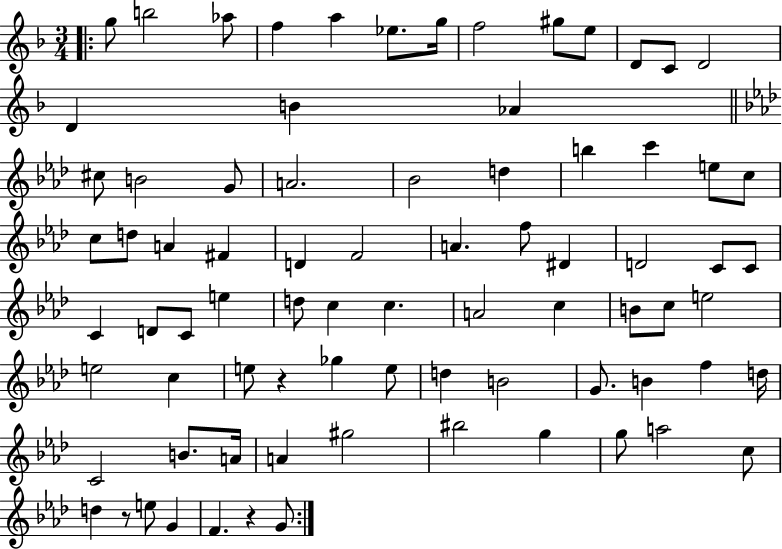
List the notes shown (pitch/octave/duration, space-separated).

G5/e B5/h Ab5/e F5/q A5/q Eb5/e. G5/s F5/h G#5/e E5/e D4/e C4/e D4/h D4/q B4/q Ab4/q C#5/e B4/h G4/e A4/h. Bb4/h D5/q B5/q C6/q E5/e C5/e C5/e D5/e A4/q F#4/q D4/q F4/h A4/q. F5/e D#4/q D4/h C4/e C4/e C4/q D4/e C4/e E5/q D5/e C5/q C5/q. A4/h C5/q B4/e C5/e E5/h E5/h C5/q E5/e R/q Gb5/q E5/e D5/q B4/h G4/e. B4/q F5/q D5/s C4/h B4/e. A4/s A4/q G#5/h B#5/h G5/q G5/e A5/h C5/e D5/q R/e E5/e G4/q F4/q. R/q G4/e